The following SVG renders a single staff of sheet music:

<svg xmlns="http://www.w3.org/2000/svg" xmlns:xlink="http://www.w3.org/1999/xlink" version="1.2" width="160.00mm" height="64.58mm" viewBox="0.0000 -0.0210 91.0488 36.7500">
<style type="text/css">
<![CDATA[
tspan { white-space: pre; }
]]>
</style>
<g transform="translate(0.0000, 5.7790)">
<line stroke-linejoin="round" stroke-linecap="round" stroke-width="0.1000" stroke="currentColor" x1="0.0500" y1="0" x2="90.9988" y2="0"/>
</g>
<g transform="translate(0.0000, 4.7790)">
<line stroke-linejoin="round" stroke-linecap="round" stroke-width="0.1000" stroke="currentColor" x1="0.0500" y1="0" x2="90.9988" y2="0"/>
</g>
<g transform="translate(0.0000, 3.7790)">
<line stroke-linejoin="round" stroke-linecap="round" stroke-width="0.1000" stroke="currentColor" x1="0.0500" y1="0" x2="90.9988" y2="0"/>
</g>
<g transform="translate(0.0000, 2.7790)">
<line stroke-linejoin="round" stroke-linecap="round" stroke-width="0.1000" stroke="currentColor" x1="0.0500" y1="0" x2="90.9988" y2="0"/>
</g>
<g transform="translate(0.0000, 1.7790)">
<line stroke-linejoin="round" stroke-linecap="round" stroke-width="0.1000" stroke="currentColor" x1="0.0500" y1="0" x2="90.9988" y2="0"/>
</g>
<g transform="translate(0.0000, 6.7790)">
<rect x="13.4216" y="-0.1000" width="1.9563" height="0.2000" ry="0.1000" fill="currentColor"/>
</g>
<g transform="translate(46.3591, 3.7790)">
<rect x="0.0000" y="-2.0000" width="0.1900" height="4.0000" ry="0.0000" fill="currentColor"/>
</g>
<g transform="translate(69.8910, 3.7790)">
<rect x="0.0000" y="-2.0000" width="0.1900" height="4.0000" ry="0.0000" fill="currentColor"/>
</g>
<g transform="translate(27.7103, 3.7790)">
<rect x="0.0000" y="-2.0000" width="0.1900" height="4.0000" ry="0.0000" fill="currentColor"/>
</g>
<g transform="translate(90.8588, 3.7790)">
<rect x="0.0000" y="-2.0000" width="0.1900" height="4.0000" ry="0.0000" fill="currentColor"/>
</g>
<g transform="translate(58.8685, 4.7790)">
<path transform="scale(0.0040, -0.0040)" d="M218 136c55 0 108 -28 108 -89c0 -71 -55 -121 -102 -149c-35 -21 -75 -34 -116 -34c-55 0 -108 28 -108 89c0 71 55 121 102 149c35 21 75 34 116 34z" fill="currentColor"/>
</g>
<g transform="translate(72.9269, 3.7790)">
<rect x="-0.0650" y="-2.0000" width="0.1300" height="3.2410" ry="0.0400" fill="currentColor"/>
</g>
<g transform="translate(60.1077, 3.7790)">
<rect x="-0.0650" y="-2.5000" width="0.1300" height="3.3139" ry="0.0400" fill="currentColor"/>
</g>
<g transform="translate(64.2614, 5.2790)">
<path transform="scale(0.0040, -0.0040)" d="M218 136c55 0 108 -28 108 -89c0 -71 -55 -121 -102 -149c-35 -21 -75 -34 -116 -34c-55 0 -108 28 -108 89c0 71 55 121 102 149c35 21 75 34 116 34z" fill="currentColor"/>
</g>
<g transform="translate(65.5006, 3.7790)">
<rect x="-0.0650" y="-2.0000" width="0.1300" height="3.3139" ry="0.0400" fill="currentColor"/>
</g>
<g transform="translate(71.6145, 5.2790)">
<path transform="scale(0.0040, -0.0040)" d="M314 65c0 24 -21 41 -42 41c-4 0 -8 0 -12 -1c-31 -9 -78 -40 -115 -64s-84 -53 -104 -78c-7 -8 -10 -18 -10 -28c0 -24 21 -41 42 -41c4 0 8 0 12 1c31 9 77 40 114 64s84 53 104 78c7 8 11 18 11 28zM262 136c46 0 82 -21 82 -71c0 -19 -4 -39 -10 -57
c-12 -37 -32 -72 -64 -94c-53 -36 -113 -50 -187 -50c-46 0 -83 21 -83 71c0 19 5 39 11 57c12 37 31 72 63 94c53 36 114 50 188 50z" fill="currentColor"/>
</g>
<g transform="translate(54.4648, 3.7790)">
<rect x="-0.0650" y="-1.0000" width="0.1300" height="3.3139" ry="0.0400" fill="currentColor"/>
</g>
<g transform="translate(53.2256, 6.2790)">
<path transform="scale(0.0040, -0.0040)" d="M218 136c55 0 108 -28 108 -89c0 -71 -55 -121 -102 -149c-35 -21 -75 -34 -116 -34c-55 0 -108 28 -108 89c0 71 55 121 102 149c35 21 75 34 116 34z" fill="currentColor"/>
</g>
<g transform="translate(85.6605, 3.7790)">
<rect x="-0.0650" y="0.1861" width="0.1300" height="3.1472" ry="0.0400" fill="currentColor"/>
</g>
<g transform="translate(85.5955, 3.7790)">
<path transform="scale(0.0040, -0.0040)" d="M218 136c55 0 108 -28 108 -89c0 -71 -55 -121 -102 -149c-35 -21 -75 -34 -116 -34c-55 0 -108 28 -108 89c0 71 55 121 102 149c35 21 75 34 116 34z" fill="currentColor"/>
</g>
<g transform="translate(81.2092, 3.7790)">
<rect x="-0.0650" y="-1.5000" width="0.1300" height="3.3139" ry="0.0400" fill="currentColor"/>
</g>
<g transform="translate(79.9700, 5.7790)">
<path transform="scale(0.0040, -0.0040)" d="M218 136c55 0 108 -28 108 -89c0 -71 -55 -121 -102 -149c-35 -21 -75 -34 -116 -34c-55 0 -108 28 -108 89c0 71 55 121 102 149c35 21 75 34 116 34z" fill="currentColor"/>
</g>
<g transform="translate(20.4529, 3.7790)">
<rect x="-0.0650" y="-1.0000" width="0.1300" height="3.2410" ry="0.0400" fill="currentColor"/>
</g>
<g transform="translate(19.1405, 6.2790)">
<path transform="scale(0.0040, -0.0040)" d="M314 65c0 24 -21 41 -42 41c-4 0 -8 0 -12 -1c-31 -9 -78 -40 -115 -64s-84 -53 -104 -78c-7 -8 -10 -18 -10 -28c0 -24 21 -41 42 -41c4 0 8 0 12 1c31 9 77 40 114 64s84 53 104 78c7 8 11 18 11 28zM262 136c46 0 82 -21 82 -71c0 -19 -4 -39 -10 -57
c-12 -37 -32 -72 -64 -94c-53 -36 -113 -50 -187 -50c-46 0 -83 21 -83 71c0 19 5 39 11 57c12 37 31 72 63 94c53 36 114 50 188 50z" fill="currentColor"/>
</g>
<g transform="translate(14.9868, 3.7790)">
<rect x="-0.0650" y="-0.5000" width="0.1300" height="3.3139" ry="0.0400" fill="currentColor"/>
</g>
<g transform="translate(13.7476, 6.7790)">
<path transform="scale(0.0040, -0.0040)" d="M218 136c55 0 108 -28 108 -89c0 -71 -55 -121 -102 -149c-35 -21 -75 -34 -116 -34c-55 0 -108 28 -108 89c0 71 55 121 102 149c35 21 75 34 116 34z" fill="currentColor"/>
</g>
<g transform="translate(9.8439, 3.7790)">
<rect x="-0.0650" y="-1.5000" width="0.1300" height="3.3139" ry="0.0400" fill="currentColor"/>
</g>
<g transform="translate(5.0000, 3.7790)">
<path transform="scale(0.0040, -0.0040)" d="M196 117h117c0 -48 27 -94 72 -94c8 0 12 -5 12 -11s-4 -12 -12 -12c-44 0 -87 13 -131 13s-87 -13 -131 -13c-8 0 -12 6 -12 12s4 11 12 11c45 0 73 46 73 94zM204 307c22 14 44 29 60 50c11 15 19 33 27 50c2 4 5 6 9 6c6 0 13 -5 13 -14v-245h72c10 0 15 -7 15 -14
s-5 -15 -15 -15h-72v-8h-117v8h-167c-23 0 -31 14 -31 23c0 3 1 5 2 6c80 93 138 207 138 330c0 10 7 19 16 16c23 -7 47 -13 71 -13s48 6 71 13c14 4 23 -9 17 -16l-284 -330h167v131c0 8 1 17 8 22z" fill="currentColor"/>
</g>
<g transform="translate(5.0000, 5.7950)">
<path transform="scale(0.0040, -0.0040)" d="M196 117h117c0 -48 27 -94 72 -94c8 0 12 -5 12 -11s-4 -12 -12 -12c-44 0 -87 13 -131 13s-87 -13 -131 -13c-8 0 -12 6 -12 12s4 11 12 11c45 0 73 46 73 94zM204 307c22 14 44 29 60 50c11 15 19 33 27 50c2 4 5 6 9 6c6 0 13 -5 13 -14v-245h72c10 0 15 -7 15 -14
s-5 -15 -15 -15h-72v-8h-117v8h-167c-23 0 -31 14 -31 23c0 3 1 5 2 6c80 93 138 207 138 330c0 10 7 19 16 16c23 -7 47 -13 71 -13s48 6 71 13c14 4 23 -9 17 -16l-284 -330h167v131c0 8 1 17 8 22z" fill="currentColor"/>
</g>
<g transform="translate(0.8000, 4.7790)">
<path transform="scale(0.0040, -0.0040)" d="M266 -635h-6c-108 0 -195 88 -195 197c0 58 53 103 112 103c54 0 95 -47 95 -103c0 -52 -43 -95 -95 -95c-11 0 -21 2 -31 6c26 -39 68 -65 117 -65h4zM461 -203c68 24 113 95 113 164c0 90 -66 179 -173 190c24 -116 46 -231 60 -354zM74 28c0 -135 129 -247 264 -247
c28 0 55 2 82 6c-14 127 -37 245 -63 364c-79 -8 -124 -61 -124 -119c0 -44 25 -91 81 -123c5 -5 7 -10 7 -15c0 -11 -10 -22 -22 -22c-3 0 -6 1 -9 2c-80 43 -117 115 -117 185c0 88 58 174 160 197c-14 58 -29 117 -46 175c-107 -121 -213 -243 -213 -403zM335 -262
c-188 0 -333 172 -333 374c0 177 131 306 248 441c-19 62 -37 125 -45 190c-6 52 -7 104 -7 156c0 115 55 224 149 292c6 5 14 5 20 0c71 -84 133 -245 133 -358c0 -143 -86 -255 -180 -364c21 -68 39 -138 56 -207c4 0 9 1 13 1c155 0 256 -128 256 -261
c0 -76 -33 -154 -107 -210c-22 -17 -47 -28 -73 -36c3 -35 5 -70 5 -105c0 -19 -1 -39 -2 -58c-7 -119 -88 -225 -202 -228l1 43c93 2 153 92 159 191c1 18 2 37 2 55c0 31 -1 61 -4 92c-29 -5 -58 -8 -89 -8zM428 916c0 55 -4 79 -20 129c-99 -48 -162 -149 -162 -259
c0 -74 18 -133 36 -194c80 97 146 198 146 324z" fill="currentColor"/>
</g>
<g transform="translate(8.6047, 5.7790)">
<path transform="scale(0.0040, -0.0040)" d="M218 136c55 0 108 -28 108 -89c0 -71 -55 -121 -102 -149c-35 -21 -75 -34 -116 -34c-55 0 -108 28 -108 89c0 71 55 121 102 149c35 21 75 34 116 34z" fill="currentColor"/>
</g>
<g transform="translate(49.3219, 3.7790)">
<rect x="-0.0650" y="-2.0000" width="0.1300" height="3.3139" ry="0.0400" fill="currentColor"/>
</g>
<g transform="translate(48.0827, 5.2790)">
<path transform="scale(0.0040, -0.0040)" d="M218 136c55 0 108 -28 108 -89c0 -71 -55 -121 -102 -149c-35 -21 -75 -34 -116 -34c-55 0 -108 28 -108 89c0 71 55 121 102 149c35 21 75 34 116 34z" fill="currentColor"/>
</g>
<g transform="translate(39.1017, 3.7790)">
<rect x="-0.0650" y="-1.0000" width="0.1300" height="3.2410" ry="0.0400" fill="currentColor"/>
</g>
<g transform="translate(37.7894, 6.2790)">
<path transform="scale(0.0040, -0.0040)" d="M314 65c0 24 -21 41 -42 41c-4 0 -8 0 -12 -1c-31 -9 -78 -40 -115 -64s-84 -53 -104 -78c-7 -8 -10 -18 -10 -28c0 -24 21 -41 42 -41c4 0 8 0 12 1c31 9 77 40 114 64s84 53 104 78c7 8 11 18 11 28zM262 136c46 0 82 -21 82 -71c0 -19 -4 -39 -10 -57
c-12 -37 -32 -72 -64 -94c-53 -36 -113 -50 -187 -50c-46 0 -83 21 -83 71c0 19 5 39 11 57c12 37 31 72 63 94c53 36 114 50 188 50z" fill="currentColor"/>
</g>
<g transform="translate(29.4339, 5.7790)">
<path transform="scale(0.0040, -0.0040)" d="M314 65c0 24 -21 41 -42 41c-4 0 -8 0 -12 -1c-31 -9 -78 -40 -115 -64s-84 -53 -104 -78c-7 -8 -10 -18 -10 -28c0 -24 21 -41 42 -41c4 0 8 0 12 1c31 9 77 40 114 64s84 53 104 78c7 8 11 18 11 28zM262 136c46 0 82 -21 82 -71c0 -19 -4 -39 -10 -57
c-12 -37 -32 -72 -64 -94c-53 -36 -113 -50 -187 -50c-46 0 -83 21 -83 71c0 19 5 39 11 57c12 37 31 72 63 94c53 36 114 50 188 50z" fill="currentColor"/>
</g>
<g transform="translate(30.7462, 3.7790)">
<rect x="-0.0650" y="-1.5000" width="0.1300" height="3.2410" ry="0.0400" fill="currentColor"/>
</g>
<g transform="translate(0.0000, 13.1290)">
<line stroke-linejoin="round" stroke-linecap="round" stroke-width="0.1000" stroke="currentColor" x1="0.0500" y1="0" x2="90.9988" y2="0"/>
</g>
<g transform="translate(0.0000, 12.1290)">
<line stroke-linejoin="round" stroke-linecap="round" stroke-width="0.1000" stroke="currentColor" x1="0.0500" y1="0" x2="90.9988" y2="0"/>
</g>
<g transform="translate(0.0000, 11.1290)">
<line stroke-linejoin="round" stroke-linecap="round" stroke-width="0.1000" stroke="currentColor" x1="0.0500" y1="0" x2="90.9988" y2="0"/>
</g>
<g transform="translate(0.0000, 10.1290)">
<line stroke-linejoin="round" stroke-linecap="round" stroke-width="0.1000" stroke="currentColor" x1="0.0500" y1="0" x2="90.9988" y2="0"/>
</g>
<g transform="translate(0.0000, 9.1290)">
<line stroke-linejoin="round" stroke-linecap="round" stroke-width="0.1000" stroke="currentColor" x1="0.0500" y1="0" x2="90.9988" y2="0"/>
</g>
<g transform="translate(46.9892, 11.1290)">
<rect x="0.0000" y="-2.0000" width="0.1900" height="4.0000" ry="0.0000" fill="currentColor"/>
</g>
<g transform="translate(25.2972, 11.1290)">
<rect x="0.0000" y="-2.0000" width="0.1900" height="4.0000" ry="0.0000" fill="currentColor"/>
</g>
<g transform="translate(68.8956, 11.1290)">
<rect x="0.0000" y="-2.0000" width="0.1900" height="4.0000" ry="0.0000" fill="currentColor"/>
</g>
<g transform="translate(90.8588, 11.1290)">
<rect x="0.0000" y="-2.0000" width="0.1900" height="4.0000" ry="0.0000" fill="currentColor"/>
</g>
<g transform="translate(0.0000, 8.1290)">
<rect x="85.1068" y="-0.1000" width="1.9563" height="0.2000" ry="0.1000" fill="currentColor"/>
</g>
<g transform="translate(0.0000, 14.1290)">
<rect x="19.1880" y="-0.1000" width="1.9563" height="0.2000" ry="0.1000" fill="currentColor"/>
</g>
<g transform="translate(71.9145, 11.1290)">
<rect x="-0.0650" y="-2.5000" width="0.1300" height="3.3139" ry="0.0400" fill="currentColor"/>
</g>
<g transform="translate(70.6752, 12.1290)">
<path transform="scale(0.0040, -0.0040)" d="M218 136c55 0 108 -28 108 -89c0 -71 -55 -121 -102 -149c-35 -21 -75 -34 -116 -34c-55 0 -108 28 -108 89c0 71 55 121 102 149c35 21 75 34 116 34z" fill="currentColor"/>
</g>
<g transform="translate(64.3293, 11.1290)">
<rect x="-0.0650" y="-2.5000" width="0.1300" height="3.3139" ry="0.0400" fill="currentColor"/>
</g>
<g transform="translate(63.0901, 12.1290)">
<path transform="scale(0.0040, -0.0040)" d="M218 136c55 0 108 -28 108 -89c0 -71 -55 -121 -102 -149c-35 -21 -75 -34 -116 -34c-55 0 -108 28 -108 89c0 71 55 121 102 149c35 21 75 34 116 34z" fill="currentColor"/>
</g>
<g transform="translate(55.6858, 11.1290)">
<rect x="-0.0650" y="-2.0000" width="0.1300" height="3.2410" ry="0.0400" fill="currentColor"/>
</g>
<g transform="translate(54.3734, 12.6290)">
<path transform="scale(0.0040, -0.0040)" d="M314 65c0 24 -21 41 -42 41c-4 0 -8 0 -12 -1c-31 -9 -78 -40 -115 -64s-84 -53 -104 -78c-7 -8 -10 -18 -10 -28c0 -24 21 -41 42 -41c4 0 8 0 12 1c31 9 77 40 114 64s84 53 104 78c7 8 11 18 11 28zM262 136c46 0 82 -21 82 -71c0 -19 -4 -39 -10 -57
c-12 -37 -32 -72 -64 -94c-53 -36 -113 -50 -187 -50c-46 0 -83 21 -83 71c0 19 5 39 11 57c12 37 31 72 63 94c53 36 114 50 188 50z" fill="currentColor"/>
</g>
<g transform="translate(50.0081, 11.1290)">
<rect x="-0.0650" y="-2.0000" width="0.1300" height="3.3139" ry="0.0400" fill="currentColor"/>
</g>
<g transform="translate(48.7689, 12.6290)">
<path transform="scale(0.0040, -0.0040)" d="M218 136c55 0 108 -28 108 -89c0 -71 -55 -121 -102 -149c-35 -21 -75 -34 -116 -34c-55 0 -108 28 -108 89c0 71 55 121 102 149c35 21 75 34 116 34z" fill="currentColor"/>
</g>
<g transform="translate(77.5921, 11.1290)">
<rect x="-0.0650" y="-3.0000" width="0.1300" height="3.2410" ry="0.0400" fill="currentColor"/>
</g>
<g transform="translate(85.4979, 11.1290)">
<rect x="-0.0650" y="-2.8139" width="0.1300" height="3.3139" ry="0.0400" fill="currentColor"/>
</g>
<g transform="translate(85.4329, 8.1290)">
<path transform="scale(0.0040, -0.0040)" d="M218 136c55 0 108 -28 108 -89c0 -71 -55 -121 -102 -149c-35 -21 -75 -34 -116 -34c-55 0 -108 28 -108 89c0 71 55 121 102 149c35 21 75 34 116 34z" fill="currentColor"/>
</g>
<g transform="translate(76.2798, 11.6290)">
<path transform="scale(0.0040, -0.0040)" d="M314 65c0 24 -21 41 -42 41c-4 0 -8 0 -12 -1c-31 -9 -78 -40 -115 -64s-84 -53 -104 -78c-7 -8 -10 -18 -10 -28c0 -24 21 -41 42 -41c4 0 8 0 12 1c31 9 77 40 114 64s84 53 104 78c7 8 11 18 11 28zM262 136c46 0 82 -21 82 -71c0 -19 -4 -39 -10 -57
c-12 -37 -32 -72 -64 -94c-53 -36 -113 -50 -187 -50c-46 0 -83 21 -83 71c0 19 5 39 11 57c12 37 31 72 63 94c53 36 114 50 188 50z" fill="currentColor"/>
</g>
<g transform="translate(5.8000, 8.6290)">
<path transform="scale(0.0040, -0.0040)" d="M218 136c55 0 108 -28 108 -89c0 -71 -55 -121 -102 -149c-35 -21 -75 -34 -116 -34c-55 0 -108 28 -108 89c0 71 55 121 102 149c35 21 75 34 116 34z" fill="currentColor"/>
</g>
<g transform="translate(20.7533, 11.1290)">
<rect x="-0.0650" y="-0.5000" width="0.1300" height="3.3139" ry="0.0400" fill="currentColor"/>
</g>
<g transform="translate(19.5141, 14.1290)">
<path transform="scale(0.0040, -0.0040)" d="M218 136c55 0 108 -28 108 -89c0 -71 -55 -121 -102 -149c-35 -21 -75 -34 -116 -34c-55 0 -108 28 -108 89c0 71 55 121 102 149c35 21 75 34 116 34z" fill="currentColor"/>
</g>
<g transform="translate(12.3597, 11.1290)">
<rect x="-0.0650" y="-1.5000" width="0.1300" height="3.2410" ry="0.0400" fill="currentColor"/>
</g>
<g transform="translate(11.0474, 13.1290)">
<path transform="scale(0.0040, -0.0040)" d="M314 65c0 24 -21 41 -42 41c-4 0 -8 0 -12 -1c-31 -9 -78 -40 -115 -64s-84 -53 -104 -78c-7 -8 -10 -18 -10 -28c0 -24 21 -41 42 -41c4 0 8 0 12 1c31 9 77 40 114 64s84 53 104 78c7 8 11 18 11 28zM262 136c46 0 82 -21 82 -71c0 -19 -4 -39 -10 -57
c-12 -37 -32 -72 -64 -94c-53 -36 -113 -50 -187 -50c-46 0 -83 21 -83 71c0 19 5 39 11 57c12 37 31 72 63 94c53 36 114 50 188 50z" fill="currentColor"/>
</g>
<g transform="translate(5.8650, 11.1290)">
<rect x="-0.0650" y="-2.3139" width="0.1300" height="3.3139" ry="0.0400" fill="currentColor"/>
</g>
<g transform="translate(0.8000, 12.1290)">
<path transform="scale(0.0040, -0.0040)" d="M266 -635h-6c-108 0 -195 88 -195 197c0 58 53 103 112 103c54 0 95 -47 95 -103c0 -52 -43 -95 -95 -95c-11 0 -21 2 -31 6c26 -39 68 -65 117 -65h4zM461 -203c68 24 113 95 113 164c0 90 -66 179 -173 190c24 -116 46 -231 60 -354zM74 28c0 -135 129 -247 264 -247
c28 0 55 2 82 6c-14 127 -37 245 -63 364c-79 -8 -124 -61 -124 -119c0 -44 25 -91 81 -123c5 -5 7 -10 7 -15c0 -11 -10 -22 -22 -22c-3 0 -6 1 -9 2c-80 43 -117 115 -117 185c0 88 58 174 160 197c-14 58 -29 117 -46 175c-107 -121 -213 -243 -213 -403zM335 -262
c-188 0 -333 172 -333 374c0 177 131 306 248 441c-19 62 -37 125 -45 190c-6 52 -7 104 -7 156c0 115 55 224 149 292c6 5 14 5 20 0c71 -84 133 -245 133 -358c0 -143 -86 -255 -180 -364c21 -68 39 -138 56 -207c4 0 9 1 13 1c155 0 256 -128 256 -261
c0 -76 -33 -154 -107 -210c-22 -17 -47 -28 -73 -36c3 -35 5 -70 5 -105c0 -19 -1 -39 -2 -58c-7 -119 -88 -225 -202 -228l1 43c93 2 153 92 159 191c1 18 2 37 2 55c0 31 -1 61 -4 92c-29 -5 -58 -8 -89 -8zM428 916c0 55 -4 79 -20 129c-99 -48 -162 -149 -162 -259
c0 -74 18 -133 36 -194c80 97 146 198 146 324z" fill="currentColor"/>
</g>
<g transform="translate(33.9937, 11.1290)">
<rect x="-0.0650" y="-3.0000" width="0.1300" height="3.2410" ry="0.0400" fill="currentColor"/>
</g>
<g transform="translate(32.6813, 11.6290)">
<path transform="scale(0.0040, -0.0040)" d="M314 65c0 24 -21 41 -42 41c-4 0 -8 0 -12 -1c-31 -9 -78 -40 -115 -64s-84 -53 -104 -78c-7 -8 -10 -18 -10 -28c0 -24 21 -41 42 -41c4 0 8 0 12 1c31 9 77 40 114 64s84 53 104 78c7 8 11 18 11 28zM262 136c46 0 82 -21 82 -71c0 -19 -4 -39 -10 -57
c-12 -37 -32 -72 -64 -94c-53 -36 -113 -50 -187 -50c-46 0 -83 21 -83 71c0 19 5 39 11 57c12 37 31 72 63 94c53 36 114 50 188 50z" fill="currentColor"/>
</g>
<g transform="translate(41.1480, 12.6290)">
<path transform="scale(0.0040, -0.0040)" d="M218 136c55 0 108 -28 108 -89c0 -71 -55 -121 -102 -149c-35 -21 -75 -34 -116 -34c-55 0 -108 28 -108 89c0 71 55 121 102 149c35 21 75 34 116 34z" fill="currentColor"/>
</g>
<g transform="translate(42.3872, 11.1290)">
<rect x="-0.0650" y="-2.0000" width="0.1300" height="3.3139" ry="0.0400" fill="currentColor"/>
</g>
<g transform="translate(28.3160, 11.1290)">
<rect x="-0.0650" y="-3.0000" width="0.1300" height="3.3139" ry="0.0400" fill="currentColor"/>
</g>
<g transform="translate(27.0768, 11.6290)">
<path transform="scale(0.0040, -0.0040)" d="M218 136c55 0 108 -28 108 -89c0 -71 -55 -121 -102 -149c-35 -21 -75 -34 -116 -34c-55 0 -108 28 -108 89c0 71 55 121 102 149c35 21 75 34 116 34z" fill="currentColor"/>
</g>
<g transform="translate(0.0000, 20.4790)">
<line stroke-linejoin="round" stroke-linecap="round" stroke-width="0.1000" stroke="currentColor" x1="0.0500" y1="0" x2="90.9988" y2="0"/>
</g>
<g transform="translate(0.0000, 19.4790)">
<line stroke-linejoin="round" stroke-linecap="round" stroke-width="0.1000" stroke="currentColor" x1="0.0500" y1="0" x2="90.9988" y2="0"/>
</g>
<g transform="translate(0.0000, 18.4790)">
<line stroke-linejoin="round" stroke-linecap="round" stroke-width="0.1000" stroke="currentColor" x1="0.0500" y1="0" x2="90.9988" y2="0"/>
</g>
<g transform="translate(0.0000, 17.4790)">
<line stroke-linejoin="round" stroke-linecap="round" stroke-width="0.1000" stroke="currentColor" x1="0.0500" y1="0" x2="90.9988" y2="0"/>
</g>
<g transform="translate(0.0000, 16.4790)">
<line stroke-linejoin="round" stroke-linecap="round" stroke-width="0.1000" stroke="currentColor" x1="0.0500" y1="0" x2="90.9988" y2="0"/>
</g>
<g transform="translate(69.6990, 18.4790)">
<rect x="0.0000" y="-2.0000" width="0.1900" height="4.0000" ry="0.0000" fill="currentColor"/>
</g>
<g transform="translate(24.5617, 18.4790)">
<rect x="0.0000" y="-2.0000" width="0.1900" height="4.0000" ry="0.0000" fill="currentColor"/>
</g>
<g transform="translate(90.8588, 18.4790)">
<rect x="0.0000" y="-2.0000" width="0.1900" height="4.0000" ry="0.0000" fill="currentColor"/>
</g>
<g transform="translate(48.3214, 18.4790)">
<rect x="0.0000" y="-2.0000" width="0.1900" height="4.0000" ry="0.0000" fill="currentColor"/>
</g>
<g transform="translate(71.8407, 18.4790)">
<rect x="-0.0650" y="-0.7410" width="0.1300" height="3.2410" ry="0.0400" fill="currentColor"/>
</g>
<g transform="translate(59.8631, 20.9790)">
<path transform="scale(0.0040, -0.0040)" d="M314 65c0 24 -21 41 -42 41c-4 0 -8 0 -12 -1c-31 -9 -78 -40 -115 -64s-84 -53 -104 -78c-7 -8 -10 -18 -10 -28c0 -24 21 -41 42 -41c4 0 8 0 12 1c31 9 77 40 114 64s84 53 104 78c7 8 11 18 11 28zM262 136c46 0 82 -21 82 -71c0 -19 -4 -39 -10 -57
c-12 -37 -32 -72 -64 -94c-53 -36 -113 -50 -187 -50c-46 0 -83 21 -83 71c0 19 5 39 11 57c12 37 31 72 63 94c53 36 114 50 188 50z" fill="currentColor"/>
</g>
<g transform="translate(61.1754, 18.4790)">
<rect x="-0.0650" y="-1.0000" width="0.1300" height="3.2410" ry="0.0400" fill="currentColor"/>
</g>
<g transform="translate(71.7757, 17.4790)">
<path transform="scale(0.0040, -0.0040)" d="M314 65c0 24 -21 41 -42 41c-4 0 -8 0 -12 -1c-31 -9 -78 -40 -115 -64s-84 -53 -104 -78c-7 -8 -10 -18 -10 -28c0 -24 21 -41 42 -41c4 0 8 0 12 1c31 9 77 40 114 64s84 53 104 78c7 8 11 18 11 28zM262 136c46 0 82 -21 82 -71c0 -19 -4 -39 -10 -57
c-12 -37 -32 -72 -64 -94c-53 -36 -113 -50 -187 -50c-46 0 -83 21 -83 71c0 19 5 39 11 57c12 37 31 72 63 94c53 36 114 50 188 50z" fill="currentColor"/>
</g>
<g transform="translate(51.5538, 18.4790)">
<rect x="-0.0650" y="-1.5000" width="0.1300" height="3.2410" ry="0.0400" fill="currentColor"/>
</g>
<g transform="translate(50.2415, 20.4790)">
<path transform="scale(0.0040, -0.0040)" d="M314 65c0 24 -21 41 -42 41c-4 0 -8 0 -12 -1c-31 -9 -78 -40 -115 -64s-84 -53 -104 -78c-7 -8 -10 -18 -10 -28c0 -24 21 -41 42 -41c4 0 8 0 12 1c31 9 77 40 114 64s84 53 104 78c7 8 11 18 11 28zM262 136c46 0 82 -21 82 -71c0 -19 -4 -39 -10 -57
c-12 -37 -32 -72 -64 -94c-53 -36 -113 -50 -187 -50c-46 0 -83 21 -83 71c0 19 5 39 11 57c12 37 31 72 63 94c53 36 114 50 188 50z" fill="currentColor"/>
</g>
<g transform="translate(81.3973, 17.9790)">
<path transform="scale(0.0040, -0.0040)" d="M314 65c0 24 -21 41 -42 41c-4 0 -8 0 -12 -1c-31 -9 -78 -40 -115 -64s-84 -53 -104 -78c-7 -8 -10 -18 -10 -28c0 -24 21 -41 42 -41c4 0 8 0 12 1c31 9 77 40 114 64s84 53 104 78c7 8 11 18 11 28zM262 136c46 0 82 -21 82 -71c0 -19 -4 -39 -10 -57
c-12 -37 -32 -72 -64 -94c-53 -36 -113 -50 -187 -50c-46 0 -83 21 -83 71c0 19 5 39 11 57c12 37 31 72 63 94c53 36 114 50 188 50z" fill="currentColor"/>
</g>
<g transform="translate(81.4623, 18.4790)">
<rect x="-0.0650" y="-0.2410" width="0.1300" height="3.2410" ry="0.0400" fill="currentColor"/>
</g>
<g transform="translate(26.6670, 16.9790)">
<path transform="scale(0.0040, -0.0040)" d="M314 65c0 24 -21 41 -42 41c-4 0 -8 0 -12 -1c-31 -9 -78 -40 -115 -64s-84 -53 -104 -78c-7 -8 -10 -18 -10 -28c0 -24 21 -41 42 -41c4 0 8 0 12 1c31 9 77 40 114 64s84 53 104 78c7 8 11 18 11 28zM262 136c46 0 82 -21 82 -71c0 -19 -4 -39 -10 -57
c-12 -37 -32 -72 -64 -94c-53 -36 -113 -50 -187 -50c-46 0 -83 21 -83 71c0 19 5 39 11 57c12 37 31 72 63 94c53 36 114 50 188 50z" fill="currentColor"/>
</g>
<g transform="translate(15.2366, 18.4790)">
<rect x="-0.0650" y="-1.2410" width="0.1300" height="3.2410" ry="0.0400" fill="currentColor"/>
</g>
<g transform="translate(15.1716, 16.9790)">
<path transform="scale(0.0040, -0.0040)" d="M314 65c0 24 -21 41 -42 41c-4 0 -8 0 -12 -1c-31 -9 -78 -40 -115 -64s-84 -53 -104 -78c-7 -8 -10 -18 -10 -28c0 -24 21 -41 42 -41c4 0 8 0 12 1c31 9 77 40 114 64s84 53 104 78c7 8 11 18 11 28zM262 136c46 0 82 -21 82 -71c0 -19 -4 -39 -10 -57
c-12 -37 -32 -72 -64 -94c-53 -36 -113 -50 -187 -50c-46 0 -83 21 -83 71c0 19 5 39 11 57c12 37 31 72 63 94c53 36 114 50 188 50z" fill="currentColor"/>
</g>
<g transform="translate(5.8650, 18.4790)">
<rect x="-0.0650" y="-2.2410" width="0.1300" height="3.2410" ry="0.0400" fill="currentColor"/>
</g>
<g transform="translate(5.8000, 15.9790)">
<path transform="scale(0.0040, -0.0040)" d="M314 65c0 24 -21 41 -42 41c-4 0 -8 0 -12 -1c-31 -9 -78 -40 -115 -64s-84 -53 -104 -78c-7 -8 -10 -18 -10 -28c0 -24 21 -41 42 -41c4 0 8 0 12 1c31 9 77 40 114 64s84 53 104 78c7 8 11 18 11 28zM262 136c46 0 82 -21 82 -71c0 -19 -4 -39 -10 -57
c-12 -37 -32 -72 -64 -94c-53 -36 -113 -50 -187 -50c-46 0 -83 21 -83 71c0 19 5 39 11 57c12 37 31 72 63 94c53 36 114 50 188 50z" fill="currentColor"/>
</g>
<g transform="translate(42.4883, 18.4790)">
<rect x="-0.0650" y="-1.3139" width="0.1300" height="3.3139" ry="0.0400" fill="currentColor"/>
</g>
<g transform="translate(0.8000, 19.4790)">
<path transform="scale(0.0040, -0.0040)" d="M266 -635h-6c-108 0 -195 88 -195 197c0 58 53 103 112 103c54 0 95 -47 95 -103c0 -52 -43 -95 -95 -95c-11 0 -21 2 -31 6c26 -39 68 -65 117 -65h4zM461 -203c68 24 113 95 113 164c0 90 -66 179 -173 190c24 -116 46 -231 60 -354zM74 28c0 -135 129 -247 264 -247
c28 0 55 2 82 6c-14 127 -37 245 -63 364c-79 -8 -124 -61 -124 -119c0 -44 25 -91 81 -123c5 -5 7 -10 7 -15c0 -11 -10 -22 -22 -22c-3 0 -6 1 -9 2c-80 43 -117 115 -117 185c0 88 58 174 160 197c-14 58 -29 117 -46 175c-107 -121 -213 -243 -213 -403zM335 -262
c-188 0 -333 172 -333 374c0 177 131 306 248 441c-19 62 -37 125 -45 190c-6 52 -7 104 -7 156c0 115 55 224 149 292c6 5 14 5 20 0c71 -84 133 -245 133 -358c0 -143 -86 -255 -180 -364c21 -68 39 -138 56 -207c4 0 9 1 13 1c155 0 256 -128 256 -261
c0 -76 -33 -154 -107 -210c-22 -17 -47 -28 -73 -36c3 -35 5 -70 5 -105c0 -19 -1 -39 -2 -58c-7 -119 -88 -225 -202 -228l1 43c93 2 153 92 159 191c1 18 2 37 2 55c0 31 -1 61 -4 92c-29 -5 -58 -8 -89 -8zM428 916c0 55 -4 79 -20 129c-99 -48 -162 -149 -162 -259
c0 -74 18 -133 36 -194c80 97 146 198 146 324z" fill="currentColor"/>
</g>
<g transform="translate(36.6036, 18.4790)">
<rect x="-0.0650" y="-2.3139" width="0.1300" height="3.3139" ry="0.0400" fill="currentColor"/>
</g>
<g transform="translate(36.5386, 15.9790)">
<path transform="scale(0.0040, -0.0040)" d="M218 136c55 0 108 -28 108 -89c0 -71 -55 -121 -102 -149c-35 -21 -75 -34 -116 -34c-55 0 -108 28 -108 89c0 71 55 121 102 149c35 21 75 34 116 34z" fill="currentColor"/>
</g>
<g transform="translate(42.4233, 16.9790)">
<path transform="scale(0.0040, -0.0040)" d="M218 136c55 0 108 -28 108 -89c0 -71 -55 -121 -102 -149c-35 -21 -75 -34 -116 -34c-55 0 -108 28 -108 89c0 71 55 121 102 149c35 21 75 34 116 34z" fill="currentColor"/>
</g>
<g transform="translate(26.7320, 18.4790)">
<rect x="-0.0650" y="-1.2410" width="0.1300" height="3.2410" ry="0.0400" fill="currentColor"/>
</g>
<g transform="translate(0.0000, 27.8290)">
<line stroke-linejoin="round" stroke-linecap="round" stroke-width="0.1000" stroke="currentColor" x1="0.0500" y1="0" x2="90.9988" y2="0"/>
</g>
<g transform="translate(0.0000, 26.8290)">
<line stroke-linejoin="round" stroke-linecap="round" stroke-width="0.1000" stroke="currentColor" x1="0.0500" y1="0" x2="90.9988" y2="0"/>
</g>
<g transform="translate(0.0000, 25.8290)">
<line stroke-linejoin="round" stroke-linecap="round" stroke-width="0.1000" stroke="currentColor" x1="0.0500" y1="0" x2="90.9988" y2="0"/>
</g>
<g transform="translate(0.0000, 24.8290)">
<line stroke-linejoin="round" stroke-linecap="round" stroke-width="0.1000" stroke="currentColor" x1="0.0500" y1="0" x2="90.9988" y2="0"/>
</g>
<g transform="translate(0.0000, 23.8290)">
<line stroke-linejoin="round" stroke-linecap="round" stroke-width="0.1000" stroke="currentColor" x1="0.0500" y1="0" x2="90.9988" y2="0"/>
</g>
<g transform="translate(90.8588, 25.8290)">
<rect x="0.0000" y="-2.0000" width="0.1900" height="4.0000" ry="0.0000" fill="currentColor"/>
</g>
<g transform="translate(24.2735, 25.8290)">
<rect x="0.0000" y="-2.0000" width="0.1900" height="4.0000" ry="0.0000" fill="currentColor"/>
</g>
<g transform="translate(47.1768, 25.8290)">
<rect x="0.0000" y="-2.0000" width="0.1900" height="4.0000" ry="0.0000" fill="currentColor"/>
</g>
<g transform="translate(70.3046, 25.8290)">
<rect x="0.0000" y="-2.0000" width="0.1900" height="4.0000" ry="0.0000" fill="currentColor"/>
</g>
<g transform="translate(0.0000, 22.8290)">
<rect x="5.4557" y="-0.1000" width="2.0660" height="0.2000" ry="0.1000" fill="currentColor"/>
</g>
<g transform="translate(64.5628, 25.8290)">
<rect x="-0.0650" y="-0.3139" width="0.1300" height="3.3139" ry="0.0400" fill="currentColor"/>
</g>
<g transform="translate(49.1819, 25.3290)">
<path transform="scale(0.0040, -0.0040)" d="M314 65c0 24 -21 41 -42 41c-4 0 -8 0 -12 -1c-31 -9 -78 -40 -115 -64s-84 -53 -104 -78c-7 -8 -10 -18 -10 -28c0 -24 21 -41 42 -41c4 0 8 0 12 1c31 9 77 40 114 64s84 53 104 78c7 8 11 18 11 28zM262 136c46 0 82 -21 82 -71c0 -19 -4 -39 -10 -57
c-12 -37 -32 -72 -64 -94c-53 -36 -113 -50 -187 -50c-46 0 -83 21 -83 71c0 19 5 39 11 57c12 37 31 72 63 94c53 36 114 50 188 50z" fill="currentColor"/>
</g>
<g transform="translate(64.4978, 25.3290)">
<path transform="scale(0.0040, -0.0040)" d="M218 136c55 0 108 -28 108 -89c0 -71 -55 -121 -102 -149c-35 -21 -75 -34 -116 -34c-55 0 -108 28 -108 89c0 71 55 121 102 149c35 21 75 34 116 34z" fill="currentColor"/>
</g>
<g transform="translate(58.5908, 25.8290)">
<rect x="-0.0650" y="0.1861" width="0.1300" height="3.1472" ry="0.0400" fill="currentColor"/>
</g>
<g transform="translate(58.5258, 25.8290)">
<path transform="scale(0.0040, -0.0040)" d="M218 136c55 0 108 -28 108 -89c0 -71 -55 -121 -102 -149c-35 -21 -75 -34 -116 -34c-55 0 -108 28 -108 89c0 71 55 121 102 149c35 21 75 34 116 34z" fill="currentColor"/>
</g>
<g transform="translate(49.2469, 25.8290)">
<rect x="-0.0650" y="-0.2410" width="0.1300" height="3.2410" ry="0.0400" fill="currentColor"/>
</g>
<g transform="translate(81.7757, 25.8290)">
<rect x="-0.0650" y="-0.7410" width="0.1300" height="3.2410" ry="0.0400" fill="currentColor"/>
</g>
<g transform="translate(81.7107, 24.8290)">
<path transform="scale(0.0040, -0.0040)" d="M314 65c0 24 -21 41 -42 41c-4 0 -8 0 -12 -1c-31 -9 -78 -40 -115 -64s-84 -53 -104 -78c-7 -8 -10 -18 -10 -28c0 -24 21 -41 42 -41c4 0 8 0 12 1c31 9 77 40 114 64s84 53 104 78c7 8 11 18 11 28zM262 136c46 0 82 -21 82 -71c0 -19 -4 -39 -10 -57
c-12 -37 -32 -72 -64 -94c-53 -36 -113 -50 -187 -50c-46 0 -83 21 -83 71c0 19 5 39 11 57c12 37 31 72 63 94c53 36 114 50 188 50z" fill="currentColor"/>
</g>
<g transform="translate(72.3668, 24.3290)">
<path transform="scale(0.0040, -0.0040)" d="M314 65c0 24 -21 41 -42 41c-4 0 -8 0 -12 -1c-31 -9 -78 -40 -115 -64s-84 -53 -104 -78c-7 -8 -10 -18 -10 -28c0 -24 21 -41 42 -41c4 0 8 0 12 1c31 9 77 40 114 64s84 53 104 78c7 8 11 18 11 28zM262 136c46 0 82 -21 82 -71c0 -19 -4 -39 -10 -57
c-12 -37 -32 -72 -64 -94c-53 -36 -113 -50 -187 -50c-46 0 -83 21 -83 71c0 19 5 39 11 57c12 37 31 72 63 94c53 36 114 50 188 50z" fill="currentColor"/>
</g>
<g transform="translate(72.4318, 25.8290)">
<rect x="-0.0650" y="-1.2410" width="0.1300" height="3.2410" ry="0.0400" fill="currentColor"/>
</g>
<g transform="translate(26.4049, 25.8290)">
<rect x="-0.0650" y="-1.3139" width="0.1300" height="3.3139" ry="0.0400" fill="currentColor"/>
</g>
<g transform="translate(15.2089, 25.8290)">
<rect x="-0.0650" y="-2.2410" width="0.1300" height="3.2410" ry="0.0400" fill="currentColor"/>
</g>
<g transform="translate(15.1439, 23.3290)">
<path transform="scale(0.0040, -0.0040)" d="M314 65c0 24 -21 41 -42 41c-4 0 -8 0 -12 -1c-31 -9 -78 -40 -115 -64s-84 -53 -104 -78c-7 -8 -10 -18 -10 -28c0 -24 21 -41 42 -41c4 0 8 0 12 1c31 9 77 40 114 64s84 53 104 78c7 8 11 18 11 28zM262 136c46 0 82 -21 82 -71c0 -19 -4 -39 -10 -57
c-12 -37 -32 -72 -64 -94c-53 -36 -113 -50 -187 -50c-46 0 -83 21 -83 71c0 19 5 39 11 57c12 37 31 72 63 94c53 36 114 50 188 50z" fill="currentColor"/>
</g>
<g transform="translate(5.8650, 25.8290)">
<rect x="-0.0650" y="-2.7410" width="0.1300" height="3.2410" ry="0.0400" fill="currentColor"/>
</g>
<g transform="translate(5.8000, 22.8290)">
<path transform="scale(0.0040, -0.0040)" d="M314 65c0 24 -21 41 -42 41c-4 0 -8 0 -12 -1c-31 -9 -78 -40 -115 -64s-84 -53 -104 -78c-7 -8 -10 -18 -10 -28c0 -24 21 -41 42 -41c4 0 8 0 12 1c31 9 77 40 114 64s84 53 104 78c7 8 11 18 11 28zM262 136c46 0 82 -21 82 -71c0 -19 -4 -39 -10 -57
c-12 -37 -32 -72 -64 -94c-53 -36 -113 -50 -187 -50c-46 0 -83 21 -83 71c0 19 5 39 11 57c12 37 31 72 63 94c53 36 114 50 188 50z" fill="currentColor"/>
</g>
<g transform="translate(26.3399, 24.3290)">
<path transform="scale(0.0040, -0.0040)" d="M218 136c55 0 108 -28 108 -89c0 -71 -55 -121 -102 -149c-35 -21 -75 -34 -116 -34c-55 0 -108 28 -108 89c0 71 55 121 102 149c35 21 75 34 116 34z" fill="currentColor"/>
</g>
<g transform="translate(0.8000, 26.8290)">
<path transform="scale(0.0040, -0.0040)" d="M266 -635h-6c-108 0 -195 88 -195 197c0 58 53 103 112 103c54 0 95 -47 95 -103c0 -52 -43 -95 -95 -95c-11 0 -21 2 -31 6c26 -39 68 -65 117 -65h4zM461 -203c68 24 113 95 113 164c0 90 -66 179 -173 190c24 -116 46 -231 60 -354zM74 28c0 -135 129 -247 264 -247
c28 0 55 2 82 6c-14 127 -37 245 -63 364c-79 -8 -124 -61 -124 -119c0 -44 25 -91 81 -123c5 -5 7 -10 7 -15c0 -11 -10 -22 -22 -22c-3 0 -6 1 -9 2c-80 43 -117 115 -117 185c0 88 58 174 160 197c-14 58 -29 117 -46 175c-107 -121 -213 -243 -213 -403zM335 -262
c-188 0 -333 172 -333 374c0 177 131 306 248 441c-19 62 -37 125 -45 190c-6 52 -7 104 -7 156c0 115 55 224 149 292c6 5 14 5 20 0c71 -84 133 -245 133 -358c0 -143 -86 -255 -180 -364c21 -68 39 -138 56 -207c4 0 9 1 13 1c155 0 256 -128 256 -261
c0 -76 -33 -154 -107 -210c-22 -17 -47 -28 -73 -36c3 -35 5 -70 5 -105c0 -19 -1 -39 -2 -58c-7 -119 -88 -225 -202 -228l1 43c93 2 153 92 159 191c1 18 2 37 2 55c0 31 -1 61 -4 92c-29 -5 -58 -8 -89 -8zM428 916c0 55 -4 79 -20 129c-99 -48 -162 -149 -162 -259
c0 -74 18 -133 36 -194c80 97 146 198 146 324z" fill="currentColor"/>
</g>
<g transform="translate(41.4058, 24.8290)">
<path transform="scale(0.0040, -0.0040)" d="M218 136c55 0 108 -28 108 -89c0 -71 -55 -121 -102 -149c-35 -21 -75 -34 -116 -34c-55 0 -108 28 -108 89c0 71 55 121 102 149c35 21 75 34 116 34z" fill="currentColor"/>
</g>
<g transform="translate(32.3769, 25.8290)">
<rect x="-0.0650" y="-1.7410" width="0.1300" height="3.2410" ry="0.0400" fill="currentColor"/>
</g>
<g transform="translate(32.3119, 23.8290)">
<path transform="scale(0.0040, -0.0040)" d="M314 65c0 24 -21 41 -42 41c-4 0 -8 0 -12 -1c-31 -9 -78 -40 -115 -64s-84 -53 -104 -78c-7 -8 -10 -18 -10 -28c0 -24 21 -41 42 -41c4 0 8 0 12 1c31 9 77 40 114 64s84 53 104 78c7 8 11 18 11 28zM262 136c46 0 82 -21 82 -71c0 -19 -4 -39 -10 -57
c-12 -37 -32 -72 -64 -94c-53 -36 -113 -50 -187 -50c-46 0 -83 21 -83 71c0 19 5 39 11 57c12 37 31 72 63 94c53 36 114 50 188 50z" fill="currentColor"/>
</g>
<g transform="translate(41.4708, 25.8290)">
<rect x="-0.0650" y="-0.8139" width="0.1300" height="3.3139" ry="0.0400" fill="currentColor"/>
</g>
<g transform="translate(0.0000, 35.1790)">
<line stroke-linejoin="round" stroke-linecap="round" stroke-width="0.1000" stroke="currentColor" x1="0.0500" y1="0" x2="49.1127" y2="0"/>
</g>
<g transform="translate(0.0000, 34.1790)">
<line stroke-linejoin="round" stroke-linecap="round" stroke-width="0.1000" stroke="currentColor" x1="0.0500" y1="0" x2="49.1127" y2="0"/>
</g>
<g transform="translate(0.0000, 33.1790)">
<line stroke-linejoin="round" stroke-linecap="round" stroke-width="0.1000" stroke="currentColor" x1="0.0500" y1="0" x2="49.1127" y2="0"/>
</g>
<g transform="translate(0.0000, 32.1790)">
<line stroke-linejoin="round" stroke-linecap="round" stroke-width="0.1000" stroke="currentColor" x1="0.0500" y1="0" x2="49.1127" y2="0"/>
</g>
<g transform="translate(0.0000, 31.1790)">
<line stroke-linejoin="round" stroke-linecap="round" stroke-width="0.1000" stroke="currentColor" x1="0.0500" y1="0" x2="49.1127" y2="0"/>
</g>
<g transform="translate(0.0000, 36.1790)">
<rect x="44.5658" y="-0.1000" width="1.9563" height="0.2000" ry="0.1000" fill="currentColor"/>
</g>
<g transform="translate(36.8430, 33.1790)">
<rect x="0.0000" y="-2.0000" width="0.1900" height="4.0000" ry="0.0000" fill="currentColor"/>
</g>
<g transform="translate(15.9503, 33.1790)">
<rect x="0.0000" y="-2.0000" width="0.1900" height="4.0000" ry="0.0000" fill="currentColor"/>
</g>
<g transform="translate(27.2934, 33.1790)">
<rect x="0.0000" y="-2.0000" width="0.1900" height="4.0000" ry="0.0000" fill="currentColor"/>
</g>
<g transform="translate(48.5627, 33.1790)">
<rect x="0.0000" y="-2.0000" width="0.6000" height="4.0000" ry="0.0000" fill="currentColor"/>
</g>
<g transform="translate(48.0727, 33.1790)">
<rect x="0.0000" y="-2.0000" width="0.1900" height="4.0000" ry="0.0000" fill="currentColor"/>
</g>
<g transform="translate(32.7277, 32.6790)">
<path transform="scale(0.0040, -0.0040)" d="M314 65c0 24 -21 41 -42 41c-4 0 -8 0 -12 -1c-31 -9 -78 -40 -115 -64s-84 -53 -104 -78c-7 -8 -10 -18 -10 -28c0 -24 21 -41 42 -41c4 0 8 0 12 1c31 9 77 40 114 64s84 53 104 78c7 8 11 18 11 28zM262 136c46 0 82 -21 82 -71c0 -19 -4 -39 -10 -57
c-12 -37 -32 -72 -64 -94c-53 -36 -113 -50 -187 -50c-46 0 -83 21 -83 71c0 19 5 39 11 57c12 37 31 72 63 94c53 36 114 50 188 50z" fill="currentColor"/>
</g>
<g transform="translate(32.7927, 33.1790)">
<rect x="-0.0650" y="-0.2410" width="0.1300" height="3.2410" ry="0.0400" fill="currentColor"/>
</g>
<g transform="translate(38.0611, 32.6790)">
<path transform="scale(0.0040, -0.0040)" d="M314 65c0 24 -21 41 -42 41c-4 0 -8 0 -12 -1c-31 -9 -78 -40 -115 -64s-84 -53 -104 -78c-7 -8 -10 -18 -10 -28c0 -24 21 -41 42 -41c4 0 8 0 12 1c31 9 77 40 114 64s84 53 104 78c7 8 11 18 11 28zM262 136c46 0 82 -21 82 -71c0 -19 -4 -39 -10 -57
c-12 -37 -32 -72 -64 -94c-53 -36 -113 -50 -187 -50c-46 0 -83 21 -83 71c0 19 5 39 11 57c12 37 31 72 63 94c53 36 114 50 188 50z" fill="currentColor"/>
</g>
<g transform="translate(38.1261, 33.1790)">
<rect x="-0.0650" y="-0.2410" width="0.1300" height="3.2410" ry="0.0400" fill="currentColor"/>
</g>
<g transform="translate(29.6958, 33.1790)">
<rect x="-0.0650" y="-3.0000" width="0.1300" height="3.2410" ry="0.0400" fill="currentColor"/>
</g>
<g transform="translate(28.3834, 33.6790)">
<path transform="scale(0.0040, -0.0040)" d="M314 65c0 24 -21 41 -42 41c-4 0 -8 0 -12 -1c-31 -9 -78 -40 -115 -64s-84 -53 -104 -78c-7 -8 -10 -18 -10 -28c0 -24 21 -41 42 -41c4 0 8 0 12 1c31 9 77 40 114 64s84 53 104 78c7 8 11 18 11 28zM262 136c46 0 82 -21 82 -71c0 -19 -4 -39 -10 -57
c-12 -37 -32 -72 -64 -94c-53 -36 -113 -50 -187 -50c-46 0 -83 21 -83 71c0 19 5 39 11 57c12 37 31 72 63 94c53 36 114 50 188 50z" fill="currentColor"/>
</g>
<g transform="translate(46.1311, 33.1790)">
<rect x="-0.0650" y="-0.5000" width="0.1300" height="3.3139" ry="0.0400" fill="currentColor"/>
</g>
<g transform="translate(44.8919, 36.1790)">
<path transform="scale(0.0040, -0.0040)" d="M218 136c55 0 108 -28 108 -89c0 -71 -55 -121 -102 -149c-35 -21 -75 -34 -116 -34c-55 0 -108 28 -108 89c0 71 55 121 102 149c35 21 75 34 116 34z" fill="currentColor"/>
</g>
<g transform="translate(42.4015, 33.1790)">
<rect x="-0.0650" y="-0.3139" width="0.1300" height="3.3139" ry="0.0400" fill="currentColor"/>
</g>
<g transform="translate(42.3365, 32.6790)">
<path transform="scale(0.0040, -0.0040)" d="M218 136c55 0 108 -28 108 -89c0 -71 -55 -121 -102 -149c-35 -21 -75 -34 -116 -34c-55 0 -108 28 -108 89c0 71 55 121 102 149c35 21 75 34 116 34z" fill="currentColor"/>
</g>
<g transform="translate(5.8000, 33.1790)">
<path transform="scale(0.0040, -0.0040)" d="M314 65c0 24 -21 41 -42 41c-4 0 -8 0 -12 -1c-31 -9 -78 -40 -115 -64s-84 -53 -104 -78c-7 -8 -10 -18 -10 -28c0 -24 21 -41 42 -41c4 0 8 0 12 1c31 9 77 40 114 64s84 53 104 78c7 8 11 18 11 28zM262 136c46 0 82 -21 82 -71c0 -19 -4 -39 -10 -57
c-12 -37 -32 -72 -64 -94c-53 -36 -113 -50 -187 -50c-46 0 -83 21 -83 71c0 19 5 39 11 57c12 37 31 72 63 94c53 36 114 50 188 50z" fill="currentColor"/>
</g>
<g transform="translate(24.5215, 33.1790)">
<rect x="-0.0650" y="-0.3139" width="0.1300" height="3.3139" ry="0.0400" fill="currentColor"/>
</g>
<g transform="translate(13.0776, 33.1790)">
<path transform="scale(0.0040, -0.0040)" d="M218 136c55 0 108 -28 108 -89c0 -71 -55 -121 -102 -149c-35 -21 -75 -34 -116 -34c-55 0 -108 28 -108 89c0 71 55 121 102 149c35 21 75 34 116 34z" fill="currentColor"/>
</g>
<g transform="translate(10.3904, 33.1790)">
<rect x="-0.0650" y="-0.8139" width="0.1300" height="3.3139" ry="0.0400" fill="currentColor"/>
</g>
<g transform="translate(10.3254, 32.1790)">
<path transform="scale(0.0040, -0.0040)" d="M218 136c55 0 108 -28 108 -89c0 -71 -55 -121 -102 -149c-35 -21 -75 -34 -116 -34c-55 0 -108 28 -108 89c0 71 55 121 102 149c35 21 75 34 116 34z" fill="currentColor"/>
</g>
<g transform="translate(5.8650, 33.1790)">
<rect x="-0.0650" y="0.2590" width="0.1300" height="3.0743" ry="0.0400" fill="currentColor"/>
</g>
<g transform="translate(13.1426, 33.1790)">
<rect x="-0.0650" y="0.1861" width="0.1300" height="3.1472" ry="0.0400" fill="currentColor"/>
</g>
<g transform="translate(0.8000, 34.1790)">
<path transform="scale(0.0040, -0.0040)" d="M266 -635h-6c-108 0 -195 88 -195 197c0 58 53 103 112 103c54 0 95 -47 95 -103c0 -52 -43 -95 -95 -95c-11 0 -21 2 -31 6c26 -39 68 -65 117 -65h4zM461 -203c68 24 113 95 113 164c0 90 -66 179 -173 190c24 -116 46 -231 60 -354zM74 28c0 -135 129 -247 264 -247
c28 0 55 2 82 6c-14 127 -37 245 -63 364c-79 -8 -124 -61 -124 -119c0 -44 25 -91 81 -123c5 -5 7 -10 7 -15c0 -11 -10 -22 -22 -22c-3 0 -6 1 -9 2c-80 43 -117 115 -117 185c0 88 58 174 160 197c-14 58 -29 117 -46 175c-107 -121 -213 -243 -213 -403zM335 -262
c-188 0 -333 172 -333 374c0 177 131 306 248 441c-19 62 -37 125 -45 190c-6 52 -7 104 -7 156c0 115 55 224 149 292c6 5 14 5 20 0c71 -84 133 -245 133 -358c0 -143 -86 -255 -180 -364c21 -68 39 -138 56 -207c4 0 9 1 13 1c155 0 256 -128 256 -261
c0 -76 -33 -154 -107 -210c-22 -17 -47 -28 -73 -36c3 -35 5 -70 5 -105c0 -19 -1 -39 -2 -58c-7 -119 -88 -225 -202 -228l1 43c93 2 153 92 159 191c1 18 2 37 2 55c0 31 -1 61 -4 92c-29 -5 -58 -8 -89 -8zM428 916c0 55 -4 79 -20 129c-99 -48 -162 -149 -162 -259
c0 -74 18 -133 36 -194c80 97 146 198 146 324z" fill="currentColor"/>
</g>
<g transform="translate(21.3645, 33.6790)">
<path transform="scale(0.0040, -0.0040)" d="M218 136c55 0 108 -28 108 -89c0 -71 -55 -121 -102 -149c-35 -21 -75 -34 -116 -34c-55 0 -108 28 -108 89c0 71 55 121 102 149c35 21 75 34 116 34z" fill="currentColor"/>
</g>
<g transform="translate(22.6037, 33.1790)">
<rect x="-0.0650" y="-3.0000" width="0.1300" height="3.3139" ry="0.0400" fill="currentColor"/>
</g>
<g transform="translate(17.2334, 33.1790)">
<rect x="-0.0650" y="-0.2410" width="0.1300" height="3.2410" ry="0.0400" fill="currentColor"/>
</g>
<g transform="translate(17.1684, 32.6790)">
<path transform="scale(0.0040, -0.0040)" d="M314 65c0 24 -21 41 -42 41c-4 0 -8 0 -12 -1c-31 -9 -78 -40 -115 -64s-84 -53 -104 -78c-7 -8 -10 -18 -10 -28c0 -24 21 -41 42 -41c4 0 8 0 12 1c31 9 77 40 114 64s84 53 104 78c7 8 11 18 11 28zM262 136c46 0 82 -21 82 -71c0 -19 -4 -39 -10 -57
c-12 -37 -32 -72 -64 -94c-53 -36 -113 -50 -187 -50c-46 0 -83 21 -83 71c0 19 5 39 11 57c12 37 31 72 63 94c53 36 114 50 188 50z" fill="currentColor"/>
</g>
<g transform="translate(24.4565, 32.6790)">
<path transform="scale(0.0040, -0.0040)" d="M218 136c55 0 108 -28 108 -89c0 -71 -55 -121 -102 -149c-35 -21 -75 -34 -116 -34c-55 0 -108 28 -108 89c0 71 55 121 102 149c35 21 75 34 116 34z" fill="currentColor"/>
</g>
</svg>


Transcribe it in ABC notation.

X:1
T:
M:4/4
L:1/8
K:C
E2 C2 D4 | E4 D4 | F2 D2 G2 F2 | F4 E2 B2 |
g2 E4 C2 | A2 A4 F2 | F2 F4 G2 | G2 A4 a2 |
g4 e4 | e4 g2 e2 | E4 D4 | d4 c4 |
a4 g4 | e2 f4 d2 | c4 B2 c2 | e4 d4 |
B4 d2 B2 | c4 A2 c2 | A4 c4 | c4 c2 C2 |]